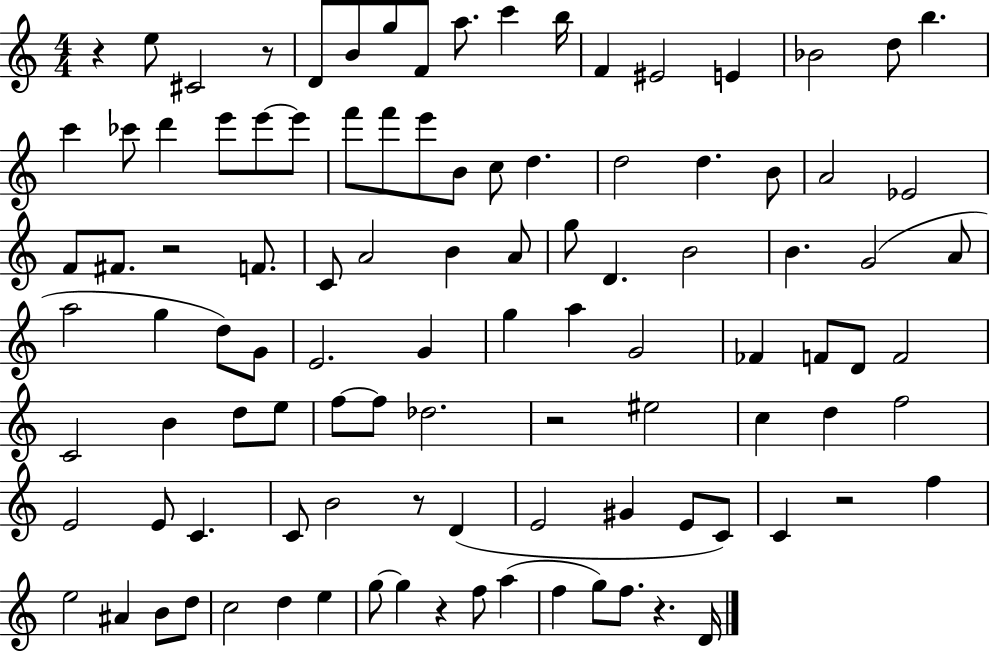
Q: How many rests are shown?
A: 8